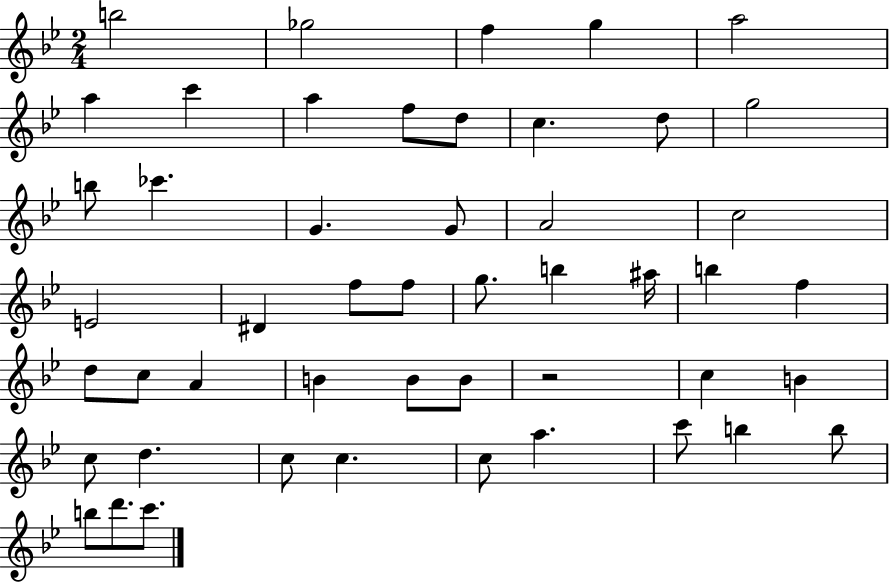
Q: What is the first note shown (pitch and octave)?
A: B5